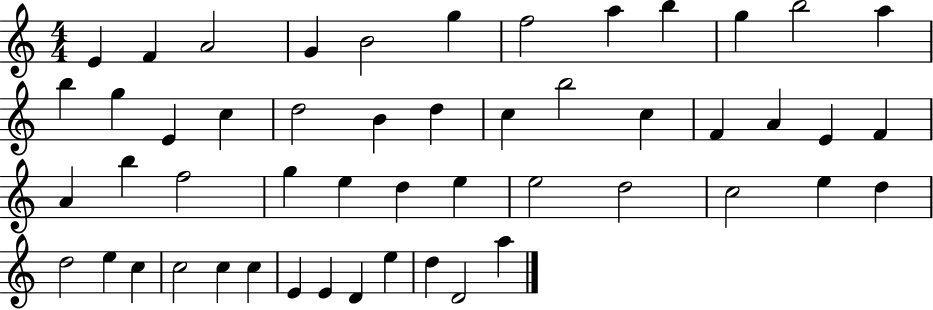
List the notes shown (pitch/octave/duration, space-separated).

E4/q F4/q A4/h G4/q B4/h G5/q F5/h A5/q B5/q G5/q B5/h A5/q B5/q G5/q E4/q C5/q D5/h B4/q D5/q C5/q B5/h C5/q F4/q A4/q E4/q F4/q A4/q B5/q F5/h G5/q E5/q D5/q E5/q E5/h D5/h C5/h E5/q D5/q D5/h E5/q C5/q C5/h C5/q C5/q E4/q E4/q D4/q E5/q D5/q D4/h A5/q